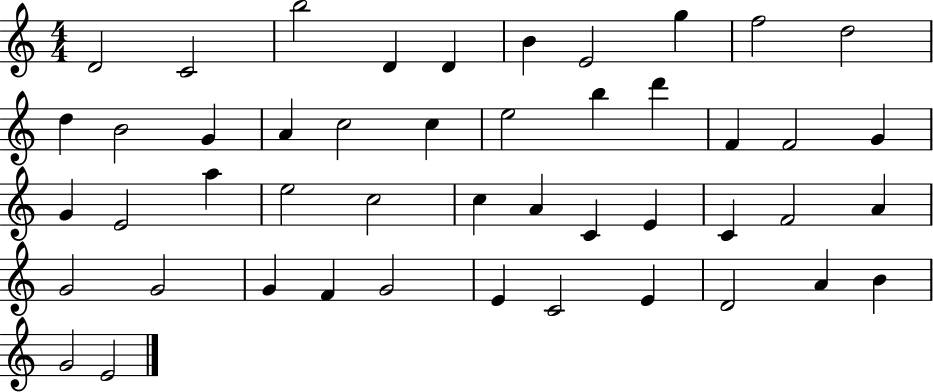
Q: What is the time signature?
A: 4/4